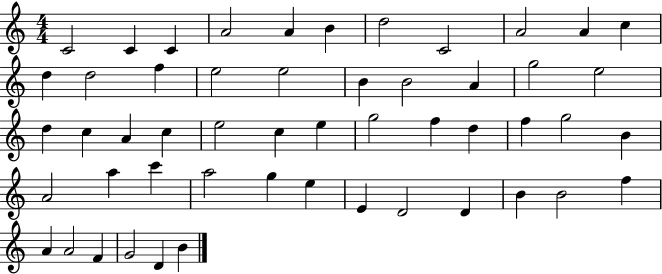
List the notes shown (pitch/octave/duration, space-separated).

C4/h C4/q C4/q A4/h A4/q B4/q D5/h C4/h A4/h A4/q C5/q D5/q D5/h F5/q E5/h E5/h B4/q B4/h A4/q G5/h E5/h D5/q C5/q A4/q C5/q E5/h C5/q E5/q G5/h F5/q D5/q F5/q G5/h B4/q A4/h A5/q C6/q A5/h G5/q E5/q E4/q D4/h D4/q B4/q B4/h F5/q A4/q A4/h F4/q G4/h D4/q B4/q